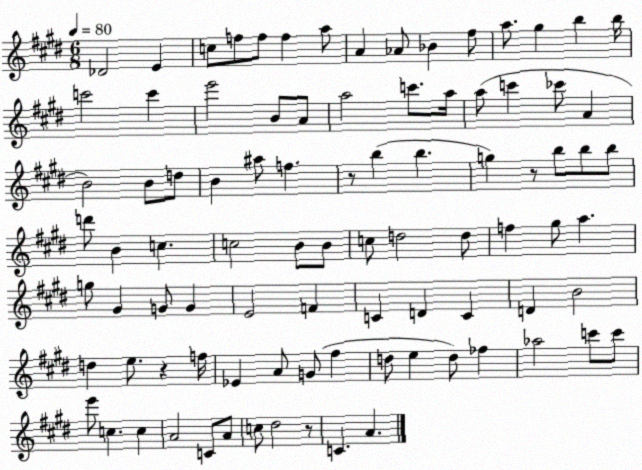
X:1
T:
M:6/8
L:1/8
Q:1/4=80
K:E
_D4 E2 | =c =f =f =f2 a | A2 _A _B2 f | a3/2 g2 b2 b/2 |
=c'4 =c'2 | e'4 B A | a4 =c'3/2 a/2 | (a =c'2 _c' A2 |
B4) B =d | B2 ^a =f3 | z (b2 b3 | =g2) z b b b |
=d' B2 =c3 | =c4 B B | =c =d4 =d | =f2 g a3 |
=g ^G2 =G =G2 | E4 =F2 | =C2 =D2 =C2 | =D2 B4 |
=d2 e3/2 z2 =f/2 | _E2 A (=G f2 | =d e2 =d) _f2 | _a4 =c' =c' |
e' =c3 =c2 | A4 =C A | =c d4 z | =C3 A3 |]